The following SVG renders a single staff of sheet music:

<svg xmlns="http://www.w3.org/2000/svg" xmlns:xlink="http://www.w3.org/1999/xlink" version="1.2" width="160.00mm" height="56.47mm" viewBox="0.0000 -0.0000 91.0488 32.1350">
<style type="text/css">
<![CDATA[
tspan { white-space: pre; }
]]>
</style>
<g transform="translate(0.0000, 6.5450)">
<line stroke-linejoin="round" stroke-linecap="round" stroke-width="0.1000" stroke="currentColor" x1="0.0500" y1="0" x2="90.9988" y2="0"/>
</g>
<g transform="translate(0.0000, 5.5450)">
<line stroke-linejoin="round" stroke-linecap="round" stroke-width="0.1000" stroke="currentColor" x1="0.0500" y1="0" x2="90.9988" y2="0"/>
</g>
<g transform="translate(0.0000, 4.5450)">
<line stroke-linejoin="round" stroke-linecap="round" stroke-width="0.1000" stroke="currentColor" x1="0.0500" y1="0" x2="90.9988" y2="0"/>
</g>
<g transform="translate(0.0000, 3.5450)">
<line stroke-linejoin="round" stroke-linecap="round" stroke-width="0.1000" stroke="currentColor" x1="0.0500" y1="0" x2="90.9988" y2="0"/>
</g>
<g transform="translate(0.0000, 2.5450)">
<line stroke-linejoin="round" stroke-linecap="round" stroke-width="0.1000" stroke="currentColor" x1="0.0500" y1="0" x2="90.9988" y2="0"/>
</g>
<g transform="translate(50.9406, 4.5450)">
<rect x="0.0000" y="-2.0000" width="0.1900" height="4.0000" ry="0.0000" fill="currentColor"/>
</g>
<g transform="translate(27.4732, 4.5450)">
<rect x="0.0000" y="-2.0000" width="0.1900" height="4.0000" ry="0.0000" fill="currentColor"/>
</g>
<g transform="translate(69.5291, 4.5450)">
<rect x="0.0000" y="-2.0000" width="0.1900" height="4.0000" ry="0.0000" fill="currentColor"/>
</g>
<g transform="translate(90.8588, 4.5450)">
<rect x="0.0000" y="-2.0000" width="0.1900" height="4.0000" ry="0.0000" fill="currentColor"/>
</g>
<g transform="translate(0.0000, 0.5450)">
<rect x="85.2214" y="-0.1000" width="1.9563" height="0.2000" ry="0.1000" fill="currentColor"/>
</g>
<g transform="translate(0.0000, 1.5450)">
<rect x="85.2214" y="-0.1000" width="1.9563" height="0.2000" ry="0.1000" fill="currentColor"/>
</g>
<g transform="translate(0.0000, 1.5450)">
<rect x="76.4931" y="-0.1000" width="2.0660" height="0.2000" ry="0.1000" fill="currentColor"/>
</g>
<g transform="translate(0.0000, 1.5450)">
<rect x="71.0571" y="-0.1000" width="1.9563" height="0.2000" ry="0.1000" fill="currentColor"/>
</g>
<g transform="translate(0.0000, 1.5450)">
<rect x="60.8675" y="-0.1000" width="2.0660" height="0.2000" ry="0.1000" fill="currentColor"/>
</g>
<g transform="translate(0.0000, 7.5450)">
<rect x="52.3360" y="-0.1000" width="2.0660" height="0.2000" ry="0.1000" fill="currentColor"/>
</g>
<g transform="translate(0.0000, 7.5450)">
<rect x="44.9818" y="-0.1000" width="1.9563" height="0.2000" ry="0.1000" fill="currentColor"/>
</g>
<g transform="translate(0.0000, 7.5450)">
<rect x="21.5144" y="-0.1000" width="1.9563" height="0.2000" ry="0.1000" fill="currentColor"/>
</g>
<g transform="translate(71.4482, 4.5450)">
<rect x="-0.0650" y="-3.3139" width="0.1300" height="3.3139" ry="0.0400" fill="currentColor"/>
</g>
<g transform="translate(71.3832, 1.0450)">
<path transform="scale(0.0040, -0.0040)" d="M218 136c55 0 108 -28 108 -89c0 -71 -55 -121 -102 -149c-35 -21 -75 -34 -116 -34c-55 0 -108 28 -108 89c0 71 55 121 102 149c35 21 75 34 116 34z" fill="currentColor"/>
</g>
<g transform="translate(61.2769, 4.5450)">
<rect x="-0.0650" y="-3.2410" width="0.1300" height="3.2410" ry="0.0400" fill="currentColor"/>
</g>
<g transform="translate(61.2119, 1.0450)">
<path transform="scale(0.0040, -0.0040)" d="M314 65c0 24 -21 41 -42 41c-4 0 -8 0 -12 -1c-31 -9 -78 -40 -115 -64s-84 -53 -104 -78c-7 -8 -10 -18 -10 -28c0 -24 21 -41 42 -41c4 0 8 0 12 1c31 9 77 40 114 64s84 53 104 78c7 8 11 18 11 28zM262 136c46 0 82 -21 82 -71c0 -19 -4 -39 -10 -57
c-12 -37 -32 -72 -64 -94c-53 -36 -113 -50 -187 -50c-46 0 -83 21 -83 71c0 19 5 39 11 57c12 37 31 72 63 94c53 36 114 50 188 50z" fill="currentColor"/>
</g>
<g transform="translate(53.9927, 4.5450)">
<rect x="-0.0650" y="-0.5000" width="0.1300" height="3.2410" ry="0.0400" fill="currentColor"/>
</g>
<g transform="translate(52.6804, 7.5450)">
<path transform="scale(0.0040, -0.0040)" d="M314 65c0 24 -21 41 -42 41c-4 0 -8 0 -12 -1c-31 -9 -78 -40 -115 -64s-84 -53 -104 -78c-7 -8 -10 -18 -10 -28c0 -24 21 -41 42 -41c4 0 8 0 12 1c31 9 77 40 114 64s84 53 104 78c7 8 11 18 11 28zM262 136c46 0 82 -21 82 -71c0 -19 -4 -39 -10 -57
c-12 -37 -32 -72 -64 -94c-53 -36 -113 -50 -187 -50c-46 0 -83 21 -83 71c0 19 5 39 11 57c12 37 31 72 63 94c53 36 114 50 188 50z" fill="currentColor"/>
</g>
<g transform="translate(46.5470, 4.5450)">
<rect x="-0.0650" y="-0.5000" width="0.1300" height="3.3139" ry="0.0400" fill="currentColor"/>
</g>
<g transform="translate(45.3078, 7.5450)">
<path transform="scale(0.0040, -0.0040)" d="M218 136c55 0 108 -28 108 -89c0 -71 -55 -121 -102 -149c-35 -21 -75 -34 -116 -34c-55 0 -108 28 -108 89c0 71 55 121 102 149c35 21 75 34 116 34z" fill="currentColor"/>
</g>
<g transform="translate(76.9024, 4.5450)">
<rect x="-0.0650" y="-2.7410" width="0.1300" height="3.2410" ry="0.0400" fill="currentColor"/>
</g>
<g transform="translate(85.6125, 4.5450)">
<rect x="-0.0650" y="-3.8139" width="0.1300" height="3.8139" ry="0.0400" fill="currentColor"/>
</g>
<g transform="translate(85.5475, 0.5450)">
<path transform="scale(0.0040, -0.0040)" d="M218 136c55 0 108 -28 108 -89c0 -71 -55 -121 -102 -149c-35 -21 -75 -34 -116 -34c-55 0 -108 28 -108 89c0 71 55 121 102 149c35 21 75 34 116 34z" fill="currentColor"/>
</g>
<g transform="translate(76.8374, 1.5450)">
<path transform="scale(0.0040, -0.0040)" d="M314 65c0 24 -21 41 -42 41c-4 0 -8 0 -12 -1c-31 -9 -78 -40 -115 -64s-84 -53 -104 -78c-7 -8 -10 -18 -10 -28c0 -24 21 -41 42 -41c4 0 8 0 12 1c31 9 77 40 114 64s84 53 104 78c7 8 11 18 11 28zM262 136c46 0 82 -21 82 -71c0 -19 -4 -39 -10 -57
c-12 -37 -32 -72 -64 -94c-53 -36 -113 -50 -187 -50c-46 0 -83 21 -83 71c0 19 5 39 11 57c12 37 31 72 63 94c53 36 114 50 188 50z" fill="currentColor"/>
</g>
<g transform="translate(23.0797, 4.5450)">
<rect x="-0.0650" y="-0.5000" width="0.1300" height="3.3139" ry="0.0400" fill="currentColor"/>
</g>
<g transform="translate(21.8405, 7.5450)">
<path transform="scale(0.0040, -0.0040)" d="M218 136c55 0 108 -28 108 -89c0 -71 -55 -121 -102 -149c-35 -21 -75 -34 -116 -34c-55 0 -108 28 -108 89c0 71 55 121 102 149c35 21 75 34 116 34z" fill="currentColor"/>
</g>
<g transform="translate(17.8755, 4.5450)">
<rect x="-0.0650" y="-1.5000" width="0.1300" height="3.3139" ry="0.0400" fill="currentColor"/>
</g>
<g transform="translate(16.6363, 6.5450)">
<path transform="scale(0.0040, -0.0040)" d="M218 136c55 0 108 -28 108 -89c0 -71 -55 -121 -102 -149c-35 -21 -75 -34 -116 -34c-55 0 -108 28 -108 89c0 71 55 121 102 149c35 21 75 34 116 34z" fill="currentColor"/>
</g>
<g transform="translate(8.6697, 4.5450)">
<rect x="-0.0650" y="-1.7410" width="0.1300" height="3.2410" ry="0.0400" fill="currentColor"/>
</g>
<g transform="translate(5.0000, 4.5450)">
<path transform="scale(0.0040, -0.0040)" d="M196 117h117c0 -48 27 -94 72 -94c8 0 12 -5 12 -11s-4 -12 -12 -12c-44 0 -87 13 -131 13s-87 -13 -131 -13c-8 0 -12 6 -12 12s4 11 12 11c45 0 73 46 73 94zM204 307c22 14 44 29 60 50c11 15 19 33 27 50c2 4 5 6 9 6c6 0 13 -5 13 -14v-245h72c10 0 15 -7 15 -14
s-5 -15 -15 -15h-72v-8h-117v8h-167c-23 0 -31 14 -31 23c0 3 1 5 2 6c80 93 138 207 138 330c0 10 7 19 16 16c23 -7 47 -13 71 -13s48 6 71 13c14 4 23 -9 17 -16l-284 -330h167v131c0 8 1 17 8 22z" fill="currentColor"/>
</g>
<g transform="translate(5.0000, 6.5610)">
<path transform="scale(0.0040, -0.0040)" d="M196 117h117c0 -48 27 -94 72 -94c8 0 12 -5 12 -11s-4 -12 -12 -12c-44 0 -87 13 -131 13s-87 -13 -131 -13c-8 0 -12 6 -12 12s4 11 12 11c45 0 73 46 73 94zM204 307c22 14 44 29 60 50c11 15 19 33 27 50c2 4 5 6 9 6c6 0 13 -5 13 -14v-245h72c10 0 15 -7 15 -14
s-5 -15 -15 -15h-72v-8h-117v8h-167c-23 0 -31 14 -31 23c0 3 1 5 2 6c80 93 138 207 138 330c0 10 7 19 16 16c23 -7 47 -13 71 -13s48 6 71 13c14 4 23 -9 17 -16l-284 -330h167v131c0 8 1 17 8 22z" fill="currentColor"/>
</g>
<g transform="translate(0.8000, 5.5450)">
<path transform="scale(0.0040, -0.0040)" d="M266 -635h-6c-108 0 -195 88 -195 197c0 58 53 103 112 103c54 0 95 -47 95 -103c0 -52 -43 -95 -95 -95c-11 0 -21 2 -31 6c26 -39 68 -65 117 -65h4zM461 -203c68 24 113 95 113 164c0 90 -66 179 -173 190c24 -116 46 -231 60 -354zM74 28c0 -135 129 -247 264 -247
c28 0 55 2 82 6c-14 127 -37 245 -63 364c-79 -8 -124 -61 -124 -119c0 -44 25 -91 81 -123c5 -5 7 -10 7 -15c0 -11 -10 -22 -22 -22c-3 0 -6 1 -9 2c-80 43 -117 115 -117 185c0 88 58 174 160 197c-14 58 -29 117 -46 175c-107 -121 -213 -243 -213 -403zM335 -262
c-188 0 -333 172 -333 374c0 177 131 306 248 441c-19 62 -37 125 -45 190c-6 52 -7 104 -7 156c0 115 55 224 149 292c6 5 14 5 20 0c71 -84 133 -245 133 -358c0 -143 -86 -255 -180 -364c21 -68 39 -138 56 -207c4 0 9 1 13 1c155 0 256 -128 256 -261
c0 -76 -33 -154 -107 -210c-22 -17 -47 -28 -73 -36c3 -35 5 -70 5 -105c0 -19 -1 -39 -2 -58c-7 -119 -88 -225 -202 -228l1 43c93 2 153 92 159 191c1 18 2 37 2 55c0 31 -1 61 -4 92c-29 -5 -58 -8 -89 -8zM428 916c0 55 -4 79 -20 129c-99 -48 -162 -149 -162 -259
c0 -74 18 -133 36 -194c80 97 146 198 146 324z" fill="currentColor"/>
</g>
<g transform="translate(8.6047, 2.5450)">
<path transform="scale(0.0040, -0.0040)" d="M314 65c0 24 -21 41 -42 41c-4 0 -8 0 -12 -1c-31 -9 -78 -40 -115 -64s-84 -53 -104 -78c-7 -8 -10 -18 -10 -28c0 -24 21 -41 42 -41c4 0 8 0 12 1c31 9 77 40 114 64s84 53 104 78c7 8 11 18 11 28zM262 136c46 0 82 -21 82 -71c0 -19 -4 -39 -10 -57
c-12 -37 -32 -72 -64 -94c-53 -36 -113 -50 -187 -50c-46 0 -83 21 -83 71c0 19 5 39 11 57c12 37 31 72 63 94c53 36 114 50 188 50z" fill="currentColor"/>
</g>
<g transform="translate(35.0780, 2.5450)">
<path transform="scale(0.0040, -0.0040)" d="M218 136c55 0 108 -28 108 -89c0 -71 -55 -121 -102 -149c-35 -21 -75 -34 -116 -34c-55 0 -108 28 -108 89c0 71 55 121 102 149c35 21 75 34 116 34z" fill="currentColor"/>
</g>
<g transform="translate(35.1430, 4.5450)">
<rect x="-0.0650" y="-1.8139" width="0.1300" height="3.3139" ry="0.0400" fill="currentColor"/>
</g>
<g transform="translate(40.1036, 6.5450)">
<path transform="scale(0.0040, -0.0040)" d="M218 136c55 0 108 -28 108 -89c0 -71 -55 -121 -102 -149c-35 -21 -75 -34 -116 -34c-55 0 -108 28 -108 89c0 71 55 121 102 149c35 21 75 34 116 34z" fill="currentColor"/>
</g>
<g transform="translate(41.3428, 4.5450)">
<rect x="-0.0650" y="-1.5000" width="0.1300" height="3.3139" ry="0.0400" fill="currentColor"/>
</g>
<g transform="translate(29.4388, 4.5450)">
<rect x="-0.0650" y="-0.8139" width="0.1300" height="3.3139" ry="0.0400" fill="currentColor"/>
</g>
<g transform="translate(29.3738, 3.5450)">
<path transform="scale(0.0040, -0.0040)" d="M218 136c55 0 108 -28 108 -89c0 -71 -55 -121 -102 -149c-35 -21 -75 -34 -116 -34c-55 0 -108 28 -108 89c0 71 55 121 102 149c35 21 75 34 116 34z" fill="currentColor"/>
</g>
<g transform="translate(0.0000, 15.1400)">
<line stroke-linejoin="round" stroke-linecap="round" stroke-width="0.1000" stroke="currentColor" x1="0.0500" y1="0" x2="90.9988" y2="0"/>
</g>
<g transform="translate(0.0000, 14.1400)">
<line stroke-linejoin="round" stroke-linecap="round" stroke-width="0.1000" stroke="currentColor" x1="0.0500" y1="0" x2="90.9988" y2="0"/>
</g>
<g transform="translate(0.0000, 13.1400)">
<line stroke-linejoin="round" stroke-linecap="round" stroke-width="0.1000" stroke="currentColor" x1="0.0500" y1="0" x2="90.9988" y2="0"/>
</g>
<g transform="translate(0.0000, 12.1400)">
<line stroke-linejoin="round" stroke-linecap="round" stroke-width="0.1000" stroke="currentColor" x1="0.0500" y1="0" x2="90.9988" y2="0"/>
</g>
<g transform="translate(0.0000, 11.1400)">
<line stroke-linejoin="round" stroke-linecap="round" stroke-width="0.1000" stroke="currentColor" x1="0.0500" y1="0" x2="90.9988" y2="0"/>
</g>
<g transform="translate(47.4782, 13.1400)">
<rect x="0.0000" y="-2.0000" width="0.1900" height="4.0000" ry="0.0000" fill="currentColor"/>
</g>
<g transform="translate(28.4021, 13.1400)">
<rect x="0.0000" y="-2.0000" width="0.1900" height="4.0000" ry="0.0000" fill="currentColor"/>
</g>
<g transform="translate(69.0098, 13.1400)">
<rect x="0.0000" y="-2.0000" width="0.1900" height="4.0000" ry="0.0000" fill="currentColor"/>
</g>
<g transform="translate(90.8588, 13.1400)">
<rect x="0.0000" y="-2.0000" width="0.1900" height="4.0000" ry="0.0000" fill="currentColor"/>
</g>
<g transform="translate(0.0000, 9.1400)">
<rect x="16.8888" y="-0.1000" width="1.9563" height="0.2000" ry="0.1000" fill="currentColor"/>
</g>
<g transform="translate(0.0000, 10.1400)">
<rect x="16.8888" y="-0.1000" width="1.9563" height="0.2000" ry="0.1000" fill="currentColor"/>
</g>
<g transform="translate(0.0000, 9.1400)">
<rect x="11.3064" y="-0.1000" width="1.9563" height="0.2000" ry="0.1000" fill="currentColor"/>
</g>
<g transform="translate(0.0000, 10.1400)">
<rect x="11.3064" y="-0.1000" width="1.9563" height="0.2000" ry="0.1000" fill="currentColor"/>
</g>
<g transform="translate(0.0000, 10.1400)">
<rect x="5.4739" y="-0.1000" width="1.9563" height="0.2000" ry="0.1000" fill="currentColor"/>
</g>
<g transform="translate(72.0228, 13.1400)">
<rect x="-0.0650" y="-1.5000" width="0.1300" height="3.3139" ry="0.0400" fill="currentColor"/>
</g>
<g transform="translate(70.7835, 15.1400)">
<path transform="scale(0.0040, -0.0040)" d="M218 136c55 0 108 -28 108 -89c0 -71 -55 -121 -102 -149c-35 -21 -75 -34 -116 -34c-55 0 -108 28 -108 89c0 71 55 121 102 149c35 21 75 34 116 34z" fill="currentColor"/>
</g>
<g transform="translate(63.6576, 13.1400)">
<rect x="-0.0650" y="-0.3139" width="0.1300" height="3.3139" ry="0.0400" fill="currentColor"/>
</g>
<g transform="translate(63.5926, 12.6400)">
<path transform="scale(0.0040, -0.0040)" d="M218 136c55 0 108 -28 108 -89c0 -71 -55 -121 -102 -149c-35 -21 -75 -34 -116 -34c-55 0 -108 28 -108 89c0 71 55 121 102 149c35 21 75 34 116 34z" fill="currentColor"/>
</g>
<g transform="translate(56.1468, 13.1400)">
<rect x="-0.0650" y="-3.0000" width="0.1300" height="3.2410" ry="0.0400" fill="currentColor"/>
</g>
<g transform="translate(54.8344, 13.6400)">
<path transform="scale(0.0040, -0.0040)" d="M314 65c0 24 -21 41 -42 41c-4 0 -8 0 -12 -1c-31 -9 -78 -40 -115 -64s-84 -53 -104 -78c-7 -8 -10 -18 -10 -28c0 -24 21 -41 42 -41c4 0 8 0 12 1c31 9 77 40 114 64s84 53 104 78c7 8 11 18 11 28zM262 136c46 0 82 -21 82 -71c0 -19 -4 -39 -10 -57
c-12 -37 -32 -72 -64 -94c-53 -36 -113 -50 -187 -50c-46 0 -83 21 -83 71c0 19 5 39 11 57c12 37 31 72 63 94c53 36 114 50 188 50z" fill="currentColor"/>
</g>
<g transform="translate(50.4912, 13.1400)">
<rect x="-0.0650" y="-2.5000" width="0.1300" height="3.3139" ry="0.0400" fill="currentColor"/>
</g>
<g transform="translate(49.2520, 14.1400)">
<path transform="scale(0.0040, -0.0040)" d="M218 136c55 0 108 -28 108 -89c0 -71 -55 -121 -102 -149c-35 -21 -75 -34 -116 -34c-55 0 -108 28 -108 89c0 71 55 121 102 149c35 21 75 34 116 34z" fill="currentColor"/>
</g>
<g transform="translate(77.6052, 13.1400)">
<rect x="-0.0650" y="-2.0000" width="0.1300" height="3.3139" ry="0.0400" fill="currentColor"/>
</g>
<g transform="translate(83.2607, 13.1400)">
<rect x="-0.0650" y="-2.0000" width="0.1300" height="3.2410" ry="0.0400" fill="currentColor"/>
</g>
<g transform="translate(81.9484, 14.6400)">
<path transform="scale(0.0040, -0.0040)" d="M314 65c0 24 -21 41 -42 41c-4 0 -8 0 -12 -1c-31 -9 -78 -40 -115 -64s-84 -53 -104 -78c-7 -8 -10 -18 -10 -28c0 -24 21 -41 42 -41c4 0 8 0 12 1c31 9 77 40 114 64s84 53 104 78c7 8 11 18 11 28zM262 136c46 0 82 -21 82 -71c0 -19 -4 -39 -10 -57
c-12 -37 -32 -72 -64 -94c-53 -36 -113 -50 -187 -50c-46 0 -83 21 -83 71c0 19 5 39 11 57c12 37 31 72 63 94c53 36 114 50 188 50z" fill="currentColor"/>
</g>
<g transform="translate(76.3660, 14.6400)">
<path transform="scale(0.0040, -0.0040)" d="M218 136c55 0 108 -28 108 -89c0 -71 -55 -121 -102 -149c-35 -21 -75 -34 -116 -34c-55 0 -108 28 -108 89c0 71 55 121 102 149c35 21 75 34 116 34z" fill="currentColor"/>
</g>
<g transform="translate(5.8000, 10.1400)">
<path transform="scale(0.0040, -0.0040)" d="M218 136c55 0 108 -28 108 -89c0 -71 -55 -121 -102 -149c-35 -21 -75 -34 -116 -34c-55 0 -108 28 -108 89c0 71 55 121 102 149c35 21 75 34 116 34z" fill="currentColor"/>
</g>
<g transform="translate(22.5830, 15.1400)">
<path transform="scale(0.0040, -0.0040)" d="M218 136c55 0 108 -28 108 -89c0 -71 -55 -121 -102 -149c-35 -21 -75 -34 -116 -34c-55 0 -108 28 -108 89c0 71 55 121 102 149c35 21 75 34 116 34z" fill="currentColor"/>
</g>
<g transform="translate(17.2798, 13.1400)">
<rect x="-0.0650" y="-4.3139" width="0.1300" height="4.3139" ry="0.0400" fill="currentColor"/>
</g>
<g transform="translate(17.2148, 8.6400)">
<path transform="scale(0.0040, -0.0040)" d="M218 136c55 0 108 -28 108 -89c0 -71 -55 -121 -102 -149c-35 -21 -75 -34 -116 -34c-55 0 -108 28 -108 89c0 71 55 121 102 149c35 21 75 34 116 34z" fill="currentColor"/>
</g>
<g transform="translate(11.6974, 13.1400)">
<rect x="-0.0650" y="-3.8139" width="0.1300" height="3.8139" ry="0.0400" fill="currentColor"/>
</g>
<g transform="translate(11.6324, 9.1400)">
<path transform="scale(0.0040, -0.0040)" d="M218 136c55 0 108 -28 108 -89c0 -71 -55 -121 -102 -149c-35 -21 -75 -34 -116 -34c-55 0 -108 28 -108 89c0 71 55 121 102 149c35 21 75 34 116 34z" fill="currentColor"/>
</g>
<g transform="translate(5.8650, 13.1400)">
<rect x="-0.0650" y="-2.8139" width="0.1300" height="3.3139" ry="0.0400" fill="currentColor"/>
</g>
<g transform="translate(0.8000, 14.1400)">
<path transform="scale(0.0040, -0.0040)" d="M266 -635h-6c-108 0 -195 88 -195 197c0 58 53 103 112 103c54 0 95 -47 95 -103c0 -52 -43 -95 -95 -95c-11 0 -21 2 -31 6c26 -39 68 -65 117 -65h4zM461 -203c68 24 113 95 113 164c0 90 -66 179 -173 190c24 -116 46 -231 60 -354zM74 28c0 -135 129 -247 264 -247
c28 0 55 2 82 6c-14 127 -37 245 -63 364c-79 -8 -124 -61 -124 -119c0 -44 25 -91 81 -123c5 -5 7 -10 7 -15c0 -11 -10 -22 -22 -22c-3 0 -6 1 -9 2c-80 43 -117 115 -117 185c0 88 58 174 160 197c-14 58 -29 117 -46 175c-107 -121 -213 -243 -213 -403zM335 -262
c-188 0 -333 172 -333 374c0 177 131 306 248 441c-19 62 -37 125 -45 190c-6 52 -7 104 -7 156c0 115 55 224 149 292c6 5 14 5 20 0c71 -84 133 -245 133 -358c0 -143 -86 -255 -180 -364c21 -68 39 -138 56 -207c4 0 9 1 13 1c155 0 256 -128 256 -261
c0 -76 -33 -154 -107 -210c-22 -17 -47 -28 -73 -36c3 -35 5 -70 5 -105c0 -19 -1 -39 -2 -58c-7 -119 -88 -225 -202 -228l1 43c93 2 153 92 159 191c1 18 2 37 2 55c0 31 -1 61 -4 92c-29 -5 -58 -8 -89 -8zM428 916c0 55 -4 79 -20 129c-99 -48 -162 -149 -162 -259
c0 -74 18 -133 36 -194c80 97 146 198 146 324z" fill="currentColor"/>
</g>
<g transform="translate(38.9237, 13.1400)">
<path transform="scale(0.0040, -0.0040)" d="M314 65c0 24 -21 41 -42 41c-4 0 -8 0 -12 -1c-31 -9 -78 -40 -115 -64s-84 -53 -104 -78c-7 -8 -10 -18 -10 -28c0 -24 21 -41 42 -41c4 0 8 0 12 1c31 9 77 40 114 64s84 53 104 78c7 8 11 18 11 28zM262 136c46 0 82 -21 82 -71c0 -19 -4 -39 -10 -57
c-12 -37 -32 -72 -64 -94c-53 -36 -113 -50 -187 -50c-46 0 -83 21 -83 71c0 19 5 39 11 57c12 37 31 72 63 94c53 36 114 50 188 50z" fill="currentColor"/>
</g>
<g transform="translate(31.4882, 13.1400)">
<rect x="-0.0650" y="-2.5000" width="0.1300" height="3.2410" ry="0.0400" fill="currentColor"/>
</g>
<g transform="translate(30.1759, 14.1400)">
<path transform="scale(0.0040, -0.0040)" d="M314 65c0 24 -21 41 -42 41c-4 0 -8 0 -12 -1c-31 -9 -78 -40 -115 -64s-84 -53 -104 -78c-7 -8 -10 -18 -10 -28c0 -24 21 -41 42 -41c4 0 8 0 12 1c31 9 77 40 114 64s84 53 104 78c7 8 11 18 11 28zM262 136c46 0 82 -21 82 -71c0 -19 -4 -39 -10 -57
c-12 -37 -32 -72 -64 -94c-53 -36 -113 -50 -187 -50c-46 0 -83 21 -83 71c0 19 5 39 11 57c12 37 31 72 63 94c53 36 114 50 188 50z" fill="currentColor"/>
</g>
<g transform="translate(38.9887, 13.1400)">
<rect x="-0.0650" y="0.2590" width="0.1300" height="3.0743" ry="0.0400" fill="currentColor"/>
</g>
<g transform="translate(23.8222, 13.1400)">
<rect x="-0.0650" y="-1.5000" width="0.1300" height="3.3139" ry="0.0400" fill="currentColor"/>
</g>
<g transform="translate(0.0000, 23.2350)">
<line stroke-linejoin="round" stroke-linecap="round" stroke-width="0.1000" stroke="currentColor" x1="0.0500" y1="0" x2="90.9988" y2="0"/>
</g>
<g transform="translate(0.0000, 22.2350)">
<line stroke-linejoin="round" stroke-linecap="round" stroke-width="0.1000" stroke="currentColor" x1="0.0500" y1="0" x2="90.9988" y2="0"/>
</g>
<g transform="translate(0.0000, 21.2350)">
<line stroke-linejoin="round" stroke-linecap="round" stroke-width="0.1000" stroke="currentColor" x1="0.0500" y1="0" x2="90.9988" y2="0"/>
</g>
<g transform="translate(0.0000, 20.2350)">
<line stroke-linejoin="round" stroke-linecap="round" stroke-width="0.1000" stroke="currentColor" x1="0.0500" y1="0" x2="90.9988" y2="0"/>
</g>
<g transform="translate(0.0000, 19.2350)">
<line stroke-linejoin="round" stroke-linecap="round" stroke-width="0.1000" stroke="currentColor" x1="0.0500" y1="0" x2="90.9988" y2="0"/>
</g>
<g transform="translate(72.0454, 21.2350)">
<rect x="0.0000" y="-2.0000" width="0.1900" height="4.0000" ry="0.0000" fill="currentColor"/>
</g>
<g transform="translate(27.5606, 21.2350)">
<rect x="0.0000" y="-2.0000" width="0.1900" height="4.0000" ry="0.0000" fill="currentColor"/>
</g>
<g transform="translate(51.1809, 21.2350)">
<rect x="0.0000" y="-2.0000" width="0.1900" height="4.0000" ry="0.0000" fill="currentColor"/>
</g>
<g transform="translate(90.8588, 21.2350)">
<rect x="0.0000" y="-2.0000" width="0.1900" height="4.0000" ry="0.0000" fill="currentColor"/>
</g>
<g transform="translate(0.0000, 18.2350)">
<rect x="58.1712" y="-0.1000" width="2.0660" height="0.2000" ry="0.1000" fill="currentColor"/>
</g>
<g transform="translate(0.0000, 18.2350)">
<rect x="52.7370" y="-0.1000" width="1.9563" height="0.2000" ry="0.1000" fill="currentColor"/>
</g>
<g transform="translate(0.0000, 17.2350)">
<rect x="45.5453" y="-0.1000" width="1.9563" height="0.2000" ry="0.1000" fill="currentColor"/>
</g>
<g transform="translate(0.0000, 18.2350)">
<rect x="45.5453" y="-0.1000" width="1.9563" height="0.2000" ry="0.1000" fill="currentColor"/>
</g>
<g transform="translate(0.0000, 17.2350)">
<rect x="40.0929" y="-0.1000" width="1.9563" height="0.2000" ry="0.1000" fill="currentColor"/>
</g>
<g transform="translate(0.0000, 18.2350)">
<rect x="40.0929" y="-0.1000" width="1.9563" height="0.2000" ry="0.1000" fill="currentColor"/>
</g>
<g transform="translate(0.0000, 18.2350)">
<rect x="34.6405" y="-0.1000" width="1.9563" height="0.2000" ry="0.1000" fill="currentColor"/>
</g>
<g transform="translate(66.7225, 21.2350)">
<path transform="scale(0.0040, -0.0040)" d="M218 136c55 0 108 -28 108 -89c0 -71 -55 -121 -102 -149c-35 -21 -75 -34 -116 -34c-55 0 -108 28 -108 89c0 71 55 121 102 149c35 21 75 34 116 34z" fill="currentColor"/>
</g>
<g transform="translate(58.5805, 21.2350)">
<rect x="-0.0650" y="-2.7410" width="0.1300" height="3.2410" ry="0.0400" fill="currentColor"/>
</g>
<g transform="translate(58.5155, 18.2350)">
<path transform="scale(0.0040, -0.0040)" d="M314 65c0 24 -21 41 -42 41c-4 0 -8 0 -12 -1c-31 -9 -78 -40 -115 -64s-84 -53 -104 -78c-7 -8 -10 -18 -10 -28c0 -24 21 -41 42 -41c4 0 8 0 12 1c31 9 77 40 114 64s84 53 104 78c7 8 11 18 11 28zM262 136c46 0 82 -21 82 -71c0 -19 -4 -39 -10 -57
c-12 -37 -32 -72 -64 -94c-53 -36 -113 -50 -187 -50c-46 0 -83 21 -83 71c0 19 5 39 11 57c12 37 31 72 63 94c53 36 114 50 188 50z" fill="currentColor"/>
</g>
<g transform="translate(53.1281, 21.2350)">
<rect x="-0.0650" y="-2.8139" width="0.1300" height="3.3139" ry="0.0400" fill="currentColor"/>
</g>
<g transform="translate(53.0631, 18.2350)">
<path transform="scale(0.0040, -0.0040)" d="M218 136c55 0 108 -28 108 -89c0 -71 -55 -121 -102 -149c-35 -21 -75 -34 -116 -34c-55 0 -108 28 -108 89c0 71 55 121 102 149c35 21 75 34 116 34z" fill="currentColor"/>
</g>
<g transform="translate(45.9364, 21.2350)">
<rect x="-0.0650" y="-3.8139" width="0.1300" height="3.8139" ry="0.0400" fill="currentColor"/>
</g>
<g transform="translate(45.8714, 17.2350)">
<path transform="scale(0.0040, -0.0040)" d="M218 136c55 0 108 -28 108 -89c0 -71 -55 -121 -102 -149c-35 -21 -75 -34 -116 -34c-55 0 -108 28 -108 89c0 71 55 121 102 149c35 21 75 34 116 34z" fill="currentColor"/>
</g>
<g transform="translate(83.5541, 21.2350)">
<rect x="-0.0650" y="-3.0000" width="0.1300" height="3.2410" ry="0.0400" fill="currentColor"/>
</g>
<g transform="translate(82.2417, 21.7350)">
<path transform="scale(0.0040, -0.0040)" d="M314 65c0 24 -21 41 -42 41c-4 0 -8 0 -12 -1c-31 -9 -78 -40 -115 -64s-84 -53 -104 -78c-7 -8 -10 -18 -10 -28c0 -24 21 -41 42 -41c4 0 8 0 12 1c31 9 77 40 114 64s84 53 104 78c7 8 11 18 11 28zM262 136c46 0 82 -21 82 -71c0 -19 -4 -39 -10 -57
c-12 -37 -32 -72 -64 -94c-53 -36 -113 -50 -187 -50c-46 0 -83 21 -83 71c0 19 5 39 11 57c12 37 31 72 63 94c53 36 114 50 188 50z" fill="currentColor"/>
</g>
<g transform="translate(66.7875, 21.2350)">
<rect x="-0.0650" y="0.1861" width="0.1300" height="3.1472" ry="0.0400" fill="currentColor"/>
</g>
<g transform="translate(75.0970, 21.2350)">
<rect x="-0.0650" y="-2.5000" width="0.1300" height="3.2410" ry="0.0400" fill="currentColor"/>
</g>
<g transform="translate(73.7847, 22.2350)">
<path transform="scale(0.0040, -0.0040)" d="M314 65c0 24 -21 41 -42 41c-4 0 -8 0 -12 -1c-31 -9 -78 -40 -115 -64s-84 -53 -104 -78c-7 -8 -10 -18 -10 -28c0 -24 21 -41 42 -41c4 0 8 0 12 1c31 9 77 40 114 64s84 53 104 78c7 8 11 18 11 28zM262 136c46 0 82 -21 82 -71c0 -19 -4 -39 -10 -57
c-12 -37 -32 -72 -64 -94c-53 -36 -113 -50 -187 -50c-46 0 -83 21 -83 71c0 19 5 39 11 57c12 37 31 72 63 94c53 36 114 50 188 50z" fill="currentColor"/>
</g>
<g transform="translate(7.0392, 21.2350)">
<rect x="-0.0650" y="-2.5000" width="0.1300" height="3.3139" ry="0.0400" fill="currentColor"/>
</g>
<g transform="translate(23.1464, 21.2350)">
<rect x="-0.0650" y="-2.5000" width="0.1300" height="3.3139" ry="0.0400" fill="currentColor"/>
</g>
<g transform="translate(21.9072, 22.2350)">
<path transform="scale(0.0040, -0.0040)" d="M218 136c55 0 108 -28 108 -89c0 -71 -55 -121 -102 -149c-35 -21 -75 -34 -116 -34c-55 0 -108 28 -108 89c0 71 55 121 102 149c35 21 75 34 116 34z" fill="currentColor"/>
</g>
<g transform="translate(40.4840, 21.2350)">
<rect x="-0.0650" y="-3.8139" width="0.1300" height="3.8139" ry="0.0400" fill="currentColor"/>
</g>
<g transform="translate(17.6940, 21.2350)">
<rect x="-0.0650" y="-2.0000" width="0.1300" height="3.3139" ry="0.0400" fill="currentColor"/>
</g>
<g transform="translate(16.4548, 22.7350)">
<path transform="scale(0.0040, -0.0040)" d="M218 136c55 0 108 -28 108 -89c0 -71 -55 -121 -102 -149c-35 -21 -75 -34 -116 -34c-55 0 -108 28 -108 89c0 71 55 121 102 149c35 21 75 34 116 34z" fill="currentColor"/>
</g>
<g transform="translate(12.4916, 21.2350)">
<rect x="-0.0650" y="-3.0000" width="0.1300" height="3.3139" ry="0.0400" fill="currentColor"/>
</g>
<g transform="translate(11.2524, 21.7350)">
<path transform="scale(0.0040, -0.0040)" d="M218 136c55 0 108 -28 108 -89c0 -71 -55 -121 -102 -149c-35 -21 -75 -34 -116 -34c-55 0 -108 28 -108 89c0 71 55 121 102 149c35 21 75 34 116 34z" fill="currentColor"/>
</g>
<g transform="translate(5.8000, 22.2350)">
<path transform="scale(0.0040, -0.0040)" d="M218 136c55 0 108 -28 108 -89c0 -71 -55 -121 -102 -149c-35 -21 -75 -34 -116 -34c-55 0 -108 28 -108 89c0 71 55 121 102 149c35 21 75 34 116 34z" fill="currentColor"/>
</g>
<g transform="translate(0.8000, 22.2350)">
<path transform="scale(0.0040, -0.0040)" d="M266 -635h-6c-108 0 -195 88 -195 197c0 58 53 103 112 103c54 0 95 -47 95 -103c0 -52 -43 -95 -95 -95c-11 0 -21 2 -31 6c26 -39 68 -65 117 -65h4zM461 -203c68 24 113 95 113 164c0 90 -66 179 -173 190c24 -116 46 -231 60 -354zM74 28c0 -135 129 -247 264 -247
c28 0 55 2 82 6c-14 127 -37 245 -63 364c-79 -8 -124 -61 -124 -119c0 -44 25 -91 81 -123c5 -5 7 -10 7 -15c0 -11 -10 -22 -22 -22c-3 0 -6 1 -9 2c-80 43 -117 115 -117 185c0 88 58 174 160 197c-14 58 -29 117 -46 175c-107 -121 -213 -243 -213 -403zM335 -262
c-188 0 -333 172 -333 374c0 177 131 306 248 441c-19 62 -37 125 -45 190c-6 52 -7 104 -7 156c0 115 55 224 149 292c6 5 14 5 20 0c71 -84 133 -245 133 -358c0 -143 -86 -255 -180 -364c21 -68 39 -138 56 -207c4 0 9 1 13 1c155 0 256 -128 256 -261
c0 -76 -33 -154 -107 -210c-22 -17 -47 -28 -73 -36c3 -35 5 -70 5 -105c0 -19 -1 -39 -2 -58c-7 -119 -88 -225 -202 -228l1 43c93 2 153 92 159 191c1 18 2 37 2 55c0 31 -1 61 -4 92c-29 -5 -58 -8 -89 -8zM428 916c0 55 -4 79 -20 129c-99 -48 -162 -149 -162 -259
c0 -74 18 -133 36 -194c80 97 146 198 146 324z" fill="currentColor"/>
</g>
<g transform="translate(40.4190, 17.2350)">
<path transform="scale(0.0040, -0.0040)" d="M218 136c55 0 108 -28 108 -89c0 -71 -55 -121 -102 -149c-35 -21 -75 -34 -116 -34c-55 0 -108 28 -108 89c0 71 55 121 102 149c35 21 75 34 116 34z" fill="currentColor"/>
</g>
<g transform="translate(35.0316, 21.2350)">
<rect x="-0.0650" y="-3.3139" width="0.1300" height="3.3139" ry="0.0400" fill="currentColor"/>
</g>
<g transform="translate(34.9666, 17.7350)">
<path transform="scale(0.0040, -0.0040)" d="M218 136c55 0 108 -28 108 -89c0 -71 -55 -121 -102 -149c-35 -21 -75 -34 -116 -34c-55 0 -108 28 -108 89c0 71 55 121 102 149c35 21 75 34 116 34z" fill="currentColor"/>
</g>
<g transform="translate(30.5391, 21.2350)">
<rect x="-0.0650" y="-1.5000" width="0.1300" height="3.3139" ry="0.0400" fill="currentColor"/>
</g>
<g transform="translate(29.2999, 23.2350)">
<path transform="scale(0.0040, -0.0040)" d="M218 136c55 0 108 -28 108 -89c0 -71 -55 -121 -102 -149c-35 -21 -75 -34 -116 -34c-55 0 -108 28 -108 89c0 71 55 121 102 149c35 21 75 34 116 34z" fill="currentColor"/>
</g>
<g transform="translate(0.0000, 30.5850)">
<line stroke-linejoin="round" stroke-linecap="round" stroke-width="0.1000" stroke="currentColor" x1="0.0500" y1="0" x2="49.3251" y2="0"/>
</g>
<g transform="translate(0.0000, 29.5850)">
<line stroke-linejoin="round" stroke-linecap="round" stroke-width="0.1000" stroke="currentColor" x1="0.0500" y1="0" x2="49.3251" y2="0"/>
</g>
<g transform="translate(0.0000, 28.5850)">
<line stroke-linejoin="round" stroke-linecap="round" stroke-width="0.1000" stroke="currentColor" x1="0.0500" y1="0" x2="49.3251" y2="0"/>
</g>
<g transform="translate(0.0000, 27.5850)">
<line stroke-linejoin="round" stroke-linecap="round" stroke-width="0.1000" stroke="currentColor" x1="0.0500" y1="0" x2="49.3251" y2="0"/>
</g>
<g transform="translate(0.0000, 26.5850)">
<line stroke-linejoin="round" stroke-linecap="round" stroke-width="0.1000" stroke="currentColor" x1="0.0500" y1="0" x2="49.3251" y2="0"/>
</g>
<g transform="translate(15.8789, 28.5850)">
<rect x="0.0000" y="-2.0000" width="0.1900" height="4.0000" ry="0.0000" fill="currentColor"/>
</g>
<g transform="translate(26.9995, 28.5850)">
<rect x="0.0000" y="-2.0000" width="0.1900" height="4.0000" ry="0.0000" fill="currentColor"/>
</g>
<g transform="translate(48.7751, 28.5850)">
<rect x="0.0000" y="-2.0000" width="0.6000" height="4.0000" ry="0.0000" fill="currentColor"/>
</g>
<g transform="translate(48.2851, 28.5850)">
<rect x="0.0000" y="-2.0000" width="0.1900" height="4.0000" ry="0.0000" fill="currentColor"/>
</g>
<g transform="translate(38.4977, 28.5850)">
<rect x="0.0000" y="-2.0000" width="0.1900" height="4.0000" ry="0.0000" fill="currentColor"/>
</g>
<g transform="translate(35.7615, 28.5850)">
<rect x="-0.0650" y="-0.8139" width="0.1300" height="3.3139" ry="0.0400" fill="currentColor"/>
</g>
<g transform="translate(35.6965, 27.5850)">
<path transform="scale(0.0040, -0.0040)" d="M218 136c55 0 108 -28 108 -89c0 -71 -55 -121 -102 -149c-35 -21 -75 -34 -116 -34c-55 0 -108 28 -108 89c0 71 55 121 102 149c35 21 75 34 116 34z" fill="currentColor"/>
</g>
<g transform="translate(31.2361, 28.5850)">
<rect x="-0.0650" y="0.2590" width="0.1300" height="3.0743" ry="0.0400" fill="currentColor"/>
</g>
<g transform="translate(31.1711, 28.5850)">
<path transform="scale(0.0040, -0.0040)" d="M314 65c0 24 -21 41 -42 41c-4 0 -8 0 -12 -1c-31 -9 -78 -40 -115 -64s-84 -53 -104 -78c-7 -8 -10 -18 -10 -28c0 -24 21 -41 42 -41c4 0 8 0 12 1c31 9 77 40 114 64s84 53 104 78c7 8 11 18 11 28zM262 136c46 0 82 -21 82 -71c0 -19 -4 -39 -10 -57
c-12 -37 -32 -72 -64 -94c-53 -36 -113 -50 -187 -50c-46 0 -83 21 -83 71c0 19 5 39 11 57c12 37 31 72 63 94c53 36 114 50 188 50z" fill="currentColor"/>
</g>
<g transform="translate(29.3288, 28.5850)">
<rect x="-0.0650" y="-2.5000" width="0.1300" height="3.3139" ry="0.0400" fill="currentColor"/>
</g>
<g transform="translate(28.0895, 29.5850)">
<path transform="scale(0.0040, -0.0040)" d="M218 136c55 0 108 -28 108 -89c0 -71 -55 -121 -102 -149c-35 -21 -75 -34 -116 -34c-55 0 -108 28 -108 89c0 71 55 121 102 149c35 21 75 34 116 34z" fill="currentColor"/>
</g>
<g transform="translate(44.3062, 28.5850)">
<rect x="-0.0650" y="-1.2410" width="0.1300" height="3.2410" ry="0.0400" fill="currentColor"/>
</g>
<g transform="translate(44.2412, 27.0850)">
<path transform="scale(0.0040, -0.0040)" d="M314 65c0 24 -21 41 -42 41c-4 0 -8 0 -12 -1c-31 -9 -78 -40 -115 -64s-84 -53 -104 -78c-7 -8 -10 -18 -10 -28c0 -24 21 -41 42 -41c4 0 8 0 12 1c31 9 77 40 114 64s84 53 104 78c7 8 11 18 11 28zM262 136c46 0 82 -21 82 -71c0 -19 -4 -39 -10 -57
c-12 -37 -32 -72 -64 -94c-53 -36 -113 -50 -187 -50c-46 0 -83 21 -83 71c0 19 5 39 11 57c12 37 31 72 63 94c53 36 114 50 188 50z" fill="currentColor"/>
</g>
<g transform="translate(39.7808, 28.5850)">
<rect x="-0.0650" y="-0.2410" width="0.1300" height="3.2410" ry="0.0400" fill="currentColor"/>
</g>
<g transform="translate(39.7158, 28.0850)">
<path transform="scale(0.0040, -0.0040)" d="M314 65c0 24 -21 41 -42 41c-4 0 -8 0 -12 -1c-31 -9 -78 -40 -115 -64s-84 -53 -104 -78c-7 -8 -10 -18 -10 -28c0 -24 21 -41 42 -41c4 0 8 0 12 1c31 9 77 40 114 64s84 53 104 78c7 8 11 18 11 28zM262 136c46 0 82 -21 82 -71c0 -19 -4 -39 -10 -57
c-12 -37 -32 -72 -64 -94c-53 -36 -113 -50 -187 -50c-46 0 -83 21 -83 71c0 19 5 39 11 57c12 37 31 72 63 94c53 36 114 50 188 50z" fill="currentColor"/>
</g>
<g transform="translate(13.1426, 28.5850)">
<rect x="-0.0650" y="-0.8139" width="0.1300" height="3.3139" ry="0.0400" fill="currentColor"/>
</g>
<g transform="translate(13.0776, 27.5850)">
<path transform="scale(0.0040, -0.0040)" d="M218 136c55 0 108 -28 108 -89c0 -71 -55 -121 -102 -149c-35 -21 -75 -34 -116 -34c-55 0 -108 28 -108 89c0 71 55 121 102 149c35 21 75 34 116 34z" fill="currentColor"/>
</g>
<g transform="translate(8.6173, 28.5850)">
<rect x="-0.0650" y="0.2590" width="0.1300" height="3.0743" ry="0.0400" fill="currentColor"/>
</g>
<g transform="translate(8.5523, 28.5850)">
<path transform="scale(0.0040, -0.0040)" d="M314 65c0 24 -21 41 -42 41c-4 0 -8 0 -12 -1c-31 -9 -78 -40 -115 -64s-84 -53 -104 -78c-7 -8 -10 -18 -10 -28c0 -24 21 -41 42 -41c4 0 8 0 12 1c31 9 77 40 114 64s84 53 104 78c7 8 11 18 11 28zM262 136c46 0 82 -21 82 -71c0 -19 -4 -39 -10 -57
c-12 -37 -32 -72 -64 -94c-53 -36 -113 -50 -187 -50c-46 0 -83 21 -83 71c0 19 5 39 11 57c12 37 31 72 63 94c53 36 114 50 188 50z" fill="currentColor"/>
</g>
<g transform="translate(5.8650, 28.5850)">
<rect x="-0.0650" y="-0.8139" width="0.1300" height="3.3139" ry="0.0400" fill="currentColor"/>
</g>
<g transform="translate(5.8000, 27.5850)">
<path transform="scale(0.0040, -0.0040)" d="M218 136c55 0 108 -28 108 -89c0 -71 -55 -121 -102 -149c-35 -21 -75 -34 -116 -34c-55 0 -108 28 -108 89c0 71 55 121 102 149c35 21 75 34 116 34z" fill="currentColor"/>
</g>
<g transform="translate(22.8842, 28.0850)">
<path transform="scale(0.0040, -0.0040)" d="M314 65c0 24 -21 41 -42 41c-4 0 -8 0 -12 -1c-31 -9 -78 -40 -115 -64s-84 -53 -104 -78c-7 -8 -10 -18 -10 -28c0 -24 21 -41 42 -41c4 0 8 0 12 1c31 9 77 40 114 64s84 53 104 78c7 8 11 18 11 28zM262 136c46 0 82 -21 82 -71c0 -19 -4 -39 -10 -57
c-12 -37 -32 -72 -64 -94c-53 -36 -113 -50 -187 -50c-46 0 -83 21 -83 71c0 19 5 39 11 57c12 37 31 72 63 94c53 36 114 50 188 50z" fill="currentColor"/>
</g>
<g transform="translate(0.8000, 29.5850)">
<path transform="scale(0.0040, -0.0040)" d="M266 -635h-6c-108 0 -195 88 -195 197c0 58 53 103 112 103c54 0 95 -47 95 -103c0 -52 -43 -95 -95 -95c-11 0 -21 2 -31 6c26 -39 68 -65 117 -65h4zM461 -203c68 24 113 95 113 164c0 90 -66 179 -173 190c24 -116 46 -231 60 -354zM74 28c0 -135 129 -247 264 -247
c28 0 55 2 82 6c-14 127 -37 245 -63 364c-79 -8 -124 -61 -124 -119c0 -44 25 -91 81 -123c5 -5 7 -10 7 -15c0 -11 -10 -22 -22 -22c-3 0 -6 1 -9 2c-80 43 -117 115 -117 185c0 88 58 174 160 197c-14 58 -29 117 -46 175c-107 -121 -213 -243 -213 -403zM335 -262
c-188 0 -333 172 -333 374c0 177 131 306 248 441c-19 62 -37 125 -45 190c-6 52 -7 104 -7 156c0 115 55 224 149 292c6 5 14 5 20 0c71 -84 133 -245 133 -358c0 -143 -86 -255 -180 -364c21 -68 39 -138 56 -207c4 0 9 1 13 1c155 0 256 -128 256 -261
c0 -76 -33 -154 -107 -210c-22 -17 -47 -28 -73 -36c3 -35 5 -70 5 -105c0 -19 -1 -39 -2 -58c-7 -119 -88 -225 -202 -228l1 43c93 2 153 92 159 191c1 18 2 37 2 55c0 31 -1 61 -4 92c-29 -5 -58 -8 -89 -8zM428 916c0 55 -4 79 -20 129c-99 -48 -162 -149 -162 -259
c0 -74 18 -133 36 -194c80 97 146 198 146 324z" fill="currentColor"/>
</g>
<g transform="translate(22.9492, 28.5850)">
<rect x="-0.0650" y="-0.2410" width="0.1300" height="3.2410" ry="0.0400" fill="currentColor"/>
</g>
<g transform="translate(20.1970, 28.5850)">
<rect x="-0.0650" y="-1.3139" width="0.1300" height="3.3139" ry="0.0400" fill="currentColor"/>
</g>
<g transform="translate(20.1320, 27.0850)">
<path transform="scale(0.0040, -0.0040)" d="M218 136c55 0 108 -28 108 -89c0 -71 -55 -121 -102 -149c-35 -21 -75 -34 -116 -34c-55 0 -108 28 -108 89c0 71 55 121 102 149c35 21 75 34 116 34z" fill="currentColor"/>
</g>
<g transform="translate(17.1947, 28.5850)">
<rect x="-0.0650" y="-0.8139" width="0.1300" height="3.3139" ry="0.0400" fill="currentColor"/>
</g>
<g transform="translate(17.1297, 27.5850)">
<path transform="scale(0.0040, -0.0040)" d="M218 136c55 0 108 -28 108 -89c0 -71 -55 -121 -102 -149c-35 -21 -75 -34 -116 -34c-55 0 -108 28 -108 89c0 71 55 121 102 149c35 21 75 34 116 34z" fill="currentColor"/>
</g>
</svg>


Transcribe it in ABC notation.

X:1
T:
M:4/4
L:1/8
K:C
f4 E2 C2 | d2 f2 E2 C2 | C4 b4 | b2 a4 c'2 |
a2 c'2 d'2 E2 | G4 B4 | G2 A4 c2 | E2 F2 F4 |
G2 A2 F2 G2 | E2 b2 c'2 c'2 | a2 a4 B2 | G4 A4 |
d2 B4 d2 | d2 e2 c4 | G2 B4 d2 | c4 e4 |]